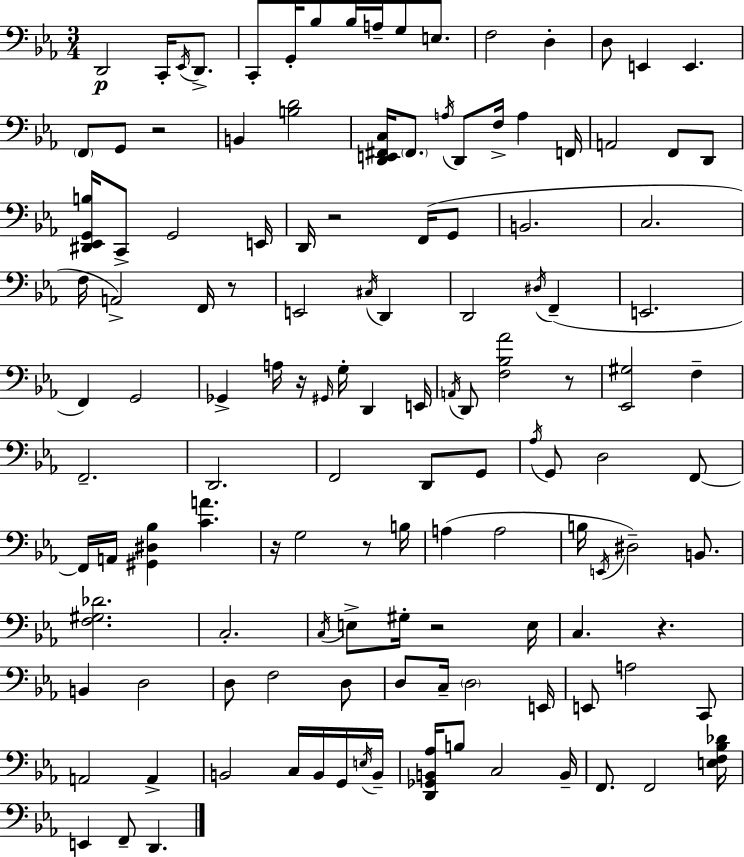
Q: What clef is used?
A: bass